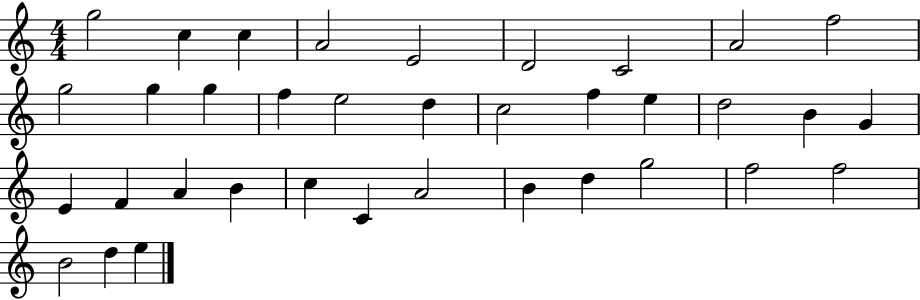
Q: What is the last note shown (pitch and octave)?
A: E5